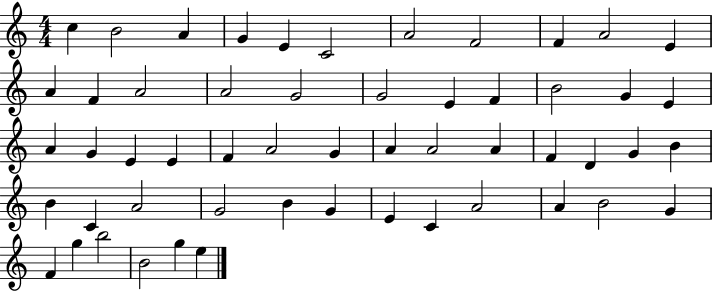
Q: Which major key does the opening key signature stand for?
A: C major